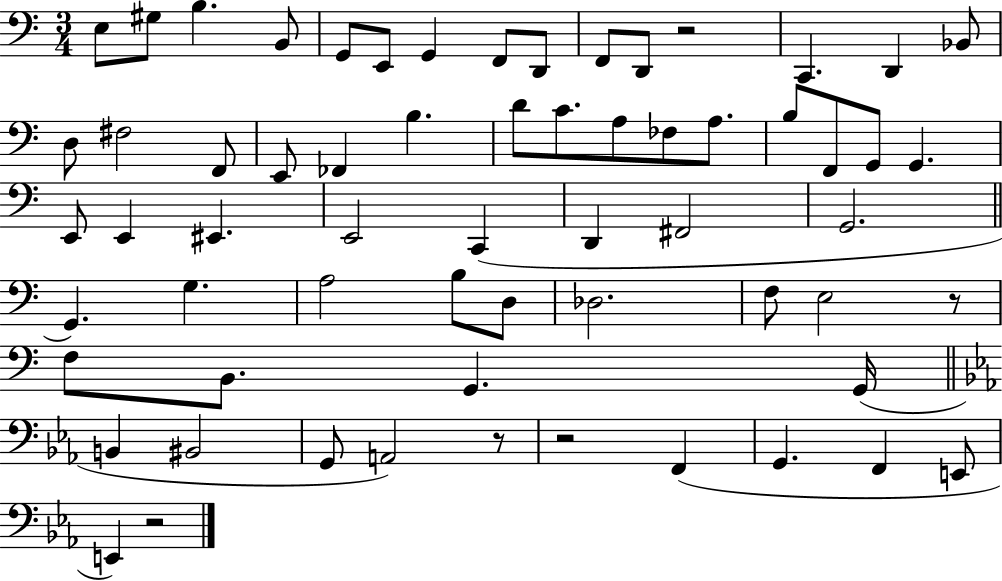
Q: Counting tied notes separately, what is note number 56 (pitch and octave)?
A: F2